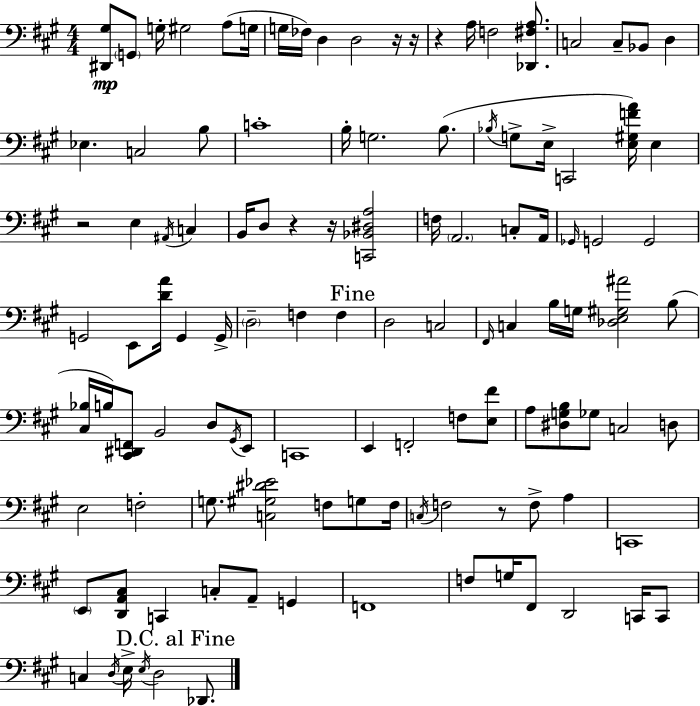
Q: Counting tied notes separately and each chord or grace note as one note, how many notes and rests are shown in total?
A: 114